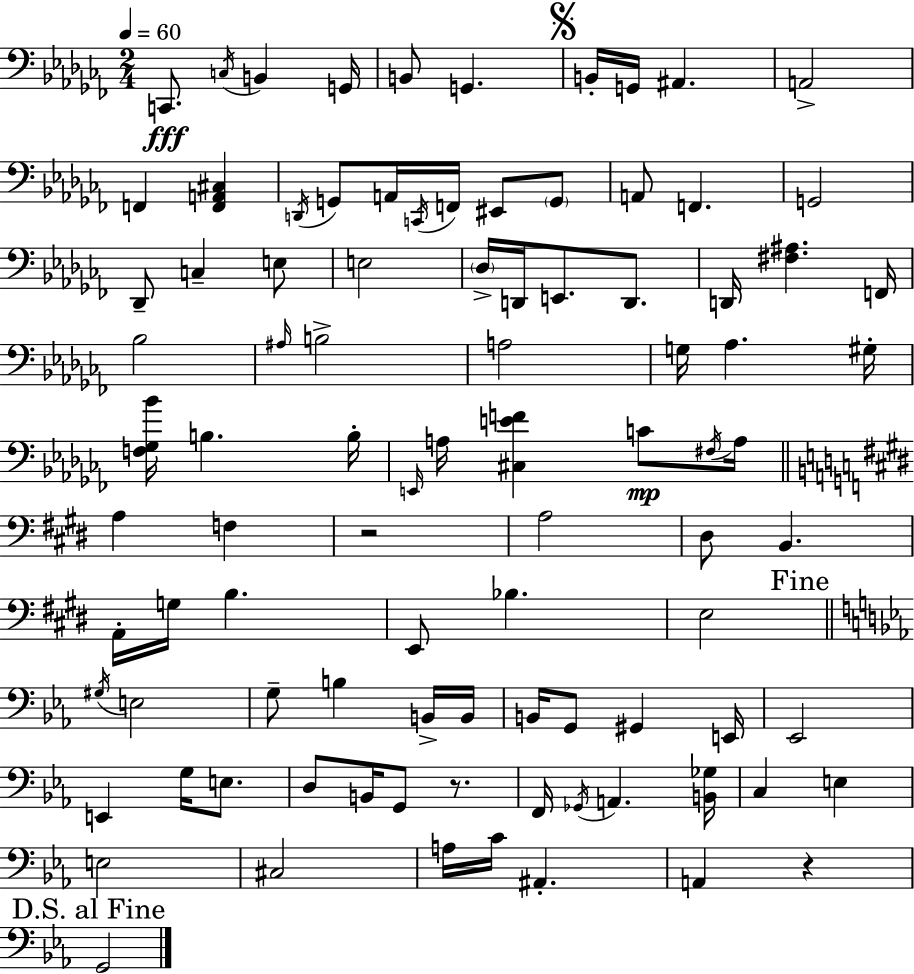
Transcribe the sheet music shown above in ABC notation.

X:1
T:
M:2/4
L:1/8
Q:1/4=60
K:Abm clef=bass
!fff!=C,,3/2 {/=C,/2} =B,,2 =G,,/2 | =B,, =G,,3 !segno!| .=B,,/2 =G,,/2 ^A,,3 | !accent!=A,,4 |
=F,,2 [=F,,=A,,^C,]2 | {/=D,,/2} =G,, =A,,/2 {/=C,,/2} =F,,/2 ^E,, =G,, | =A,, =F,,3 | =G,,4 |
!tenuto!D,, !tenuto!=C,2 =E, | =E,4 | !accent!D,/2 =D,,/2 =E,,3/2 =D,,3/2 | =D,,/2 [^F,^A,]3 =F,,/2 |
B,4 | {^A,/2} !accent!=B,4 | =A,4 | =G,/2 A,3 .^G,/2 |
[=F,G,B]/2 =B,3 .=B,/2 | {=E,,/2} =A,/2 [^C,=E=F]2 !mp!=C {/^F,/2} =A,/2 ||
K:E clef=bass
A,2 =F,2 | z4 | A,4 | D, B,,3 |
.A,,/2 =G,/2 B,3 | E,, _B,3 | E,4 "^Fine"||
K:Eb clef=bass
{/^G,/2} =E,4 | !tenuto!G, =B,2 !accent!=B,,/2 =B,,/2 | =B,,/2 G,, ^G,,2 =E,,/2 | E,,4 |
=E,,2 G,/2 =E,3/2 | D, =B,,/2 G,, z3/2 | F,,/2 {/_G,,/2} =A,,3 [=B,,_G,]/2 | C,2 =E,2 |
=E,4 | ^C,4 | =A,/2 C/2 .^A,,3 | =A,,2 z2 |
G,,4 "^D.S. al Fine"|]